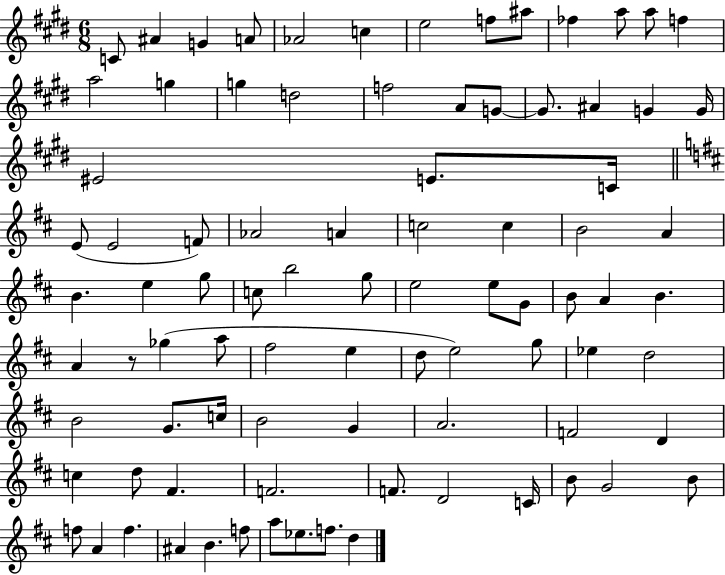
X:1
T:
M:6/8
L:1/8
K:E
=C ^A2 =G2 =A | _A4 =c2 | e4 =f ^a | _f2 a a =f2 |
a4 =g2 | =g2 =d4 | =f4 A =G- | =G3/2 ^A2 =G2 =G/2 |
^E4 =E3/2 =C/2 ||
K:D
(E E4 =F) | _A4 =A2 | =c4 =c2 | B4 A2 |
B3 e2 g | =c b4 g | e4 e G | B A2 B3 |
A2 z (_g2 a | f4 e2 | d e4) g | _e2 d4 |
B4 G3/2 =c/2 | B4 G2 | A6 | =F4 D2 |
=c2 d F3 | =F6 | =F3/2 D4 =C/2 | B G4 B |
=f A2 =f3 | ^A2 B3 =f | a _e3/2 =f3/2 d2 |]